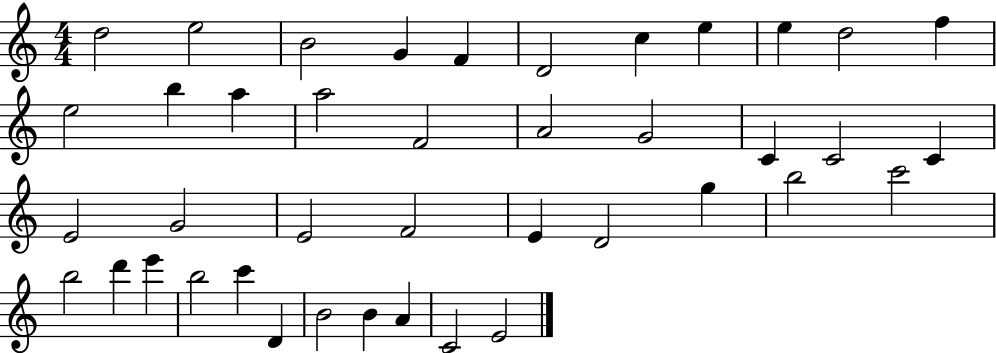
D5/h E5/h B4/h G4/q F4/q D4/h C5/q E5/q E5/q D5/h F5/q E5/h B5/q A5/q A5/h F4/h A4/h G4/h C4/q C4/h C4/q E4/h G4/h E4/h F4/h E4/q D4/h G5/q B5/h C6/h B5/h D6/q E6/q B5/h C6/q D4/q B4/h B4/q A4/q C4/h E4/h